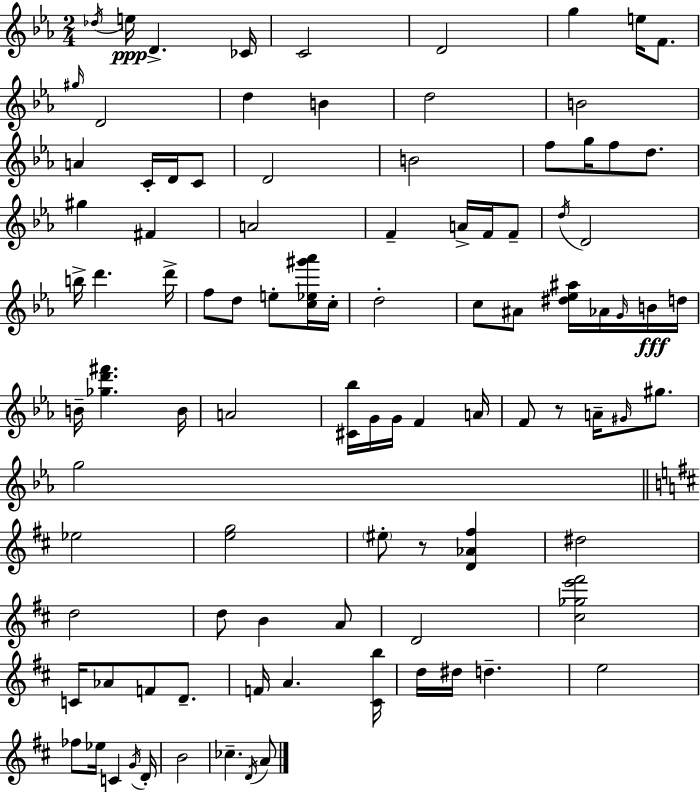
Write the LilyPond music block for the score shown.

{
  \clef treble
  \numericTimeSignature
  \time 2/4
  \key ees \major
  \acciaccatura { des''16 }\ppp e''16 d'4.-> ces'16 | c'2 | d'2 | g''4 e''16 f'8. | \break \grace { gis''16 } d'2 | d''4 b'4 | d''2 | b'2 | \break a'4 c'16-. d'16 c'8 | d'2 | b'2 | f''8 g''16 f''8 d''8. | \break gis''4 fis'4 | a'2 | f'4-- a'16-> f'16 f'8-- | \acciaccatura { d''16 } d'2 | \break b''16-> d'''4. d'''16-> | f''8 d''8 e''8-. <c'' ees'' gis''' aes'''>16 c''16-. | d''2-. | c''8 ais'8 <dis'' ees'' ais''>16 aes'16 \grace { g'16 } b'16\fff d''16 | \break b'16-- <ges'' d''' fis'''>4. b'16 | a'2 | <cis' bes''>16 g'16 g'16 f'4 a'16 | f'8 r8 a'16-- \grace { gis'16 } gis''8. | \break g''2 | \bar "||" \break \key d \major ees''2 | <e'' g''>2 | \parenthesize eis''8-. r8 <d' aes' fis''>4 | dis''2 | \break d''2 | d''8 b'4 a'8 | d'2 | <cis'' ges'' e''' fis'''>2 | \break c'16 aes'8 f'8 d'8.-- | f'16 a'4. <cis' b''>16 | d''16 dis''16 d''4.-- | e''2 | \break fes''8 ees''16 c'4 \acciaccatura { g'16 } d'16-. | b'2 | ces''4.-- \acciaccatura { d'16 } a'8 | \bar "|."
}